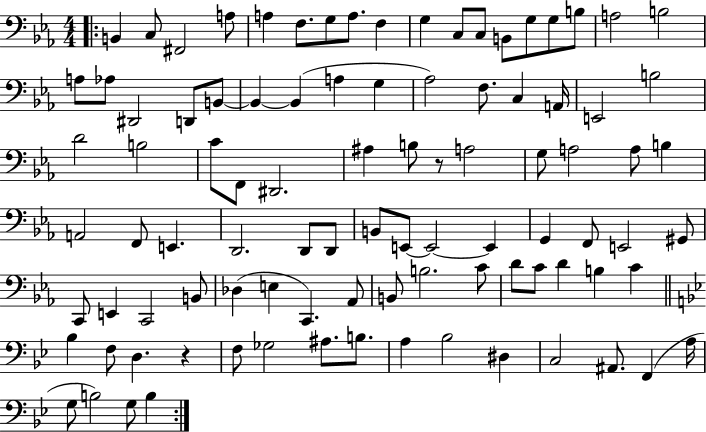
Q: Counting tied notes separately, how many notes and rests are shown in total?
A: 95